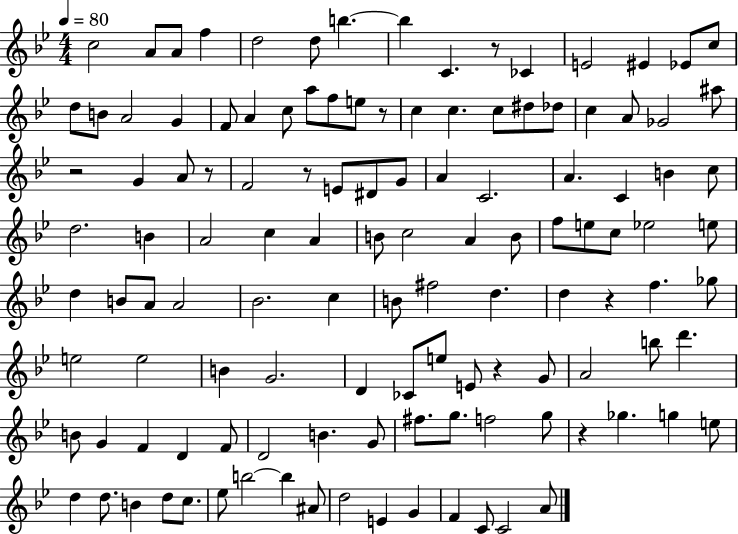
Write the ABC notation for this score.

X:1
T:
M:4/4
L:1/8
Q:1/4=80
K:Bb
c4 A A f2 | d4 d =b3- | =b2 C3 z _C2 | =E4 ^E2 _E c |
d =B A4 G2 | F A2 c a f =e z | c2 c3 c ^d _d | c2 A _G4 ^a |
z4 G2 A z | F4 z =E ^D G | A2 C6 | A3 C2 =B2 c |
d6 =B2 | A4 c2 A2 | =B c4 A2 =B | f =e c _e4 =e |
d2 =B A A4 | B6 c2 | =B ^f4 d3 | d2 z2 f3 _g |
=e4 =e4 | =B2 G6 | D2 _C =e =E z2 G | A4 =b d'3 |
=B G2 F2 D2 F | D4 =B3 G | ^f3/2 g3/2 =f4 g | z2 _g3 =g2 =e |
d2 d3/2 =B2 d c3/2 | e =b4- =b2 ^A | d4 =E2 G2 | F2 C C4 A |]